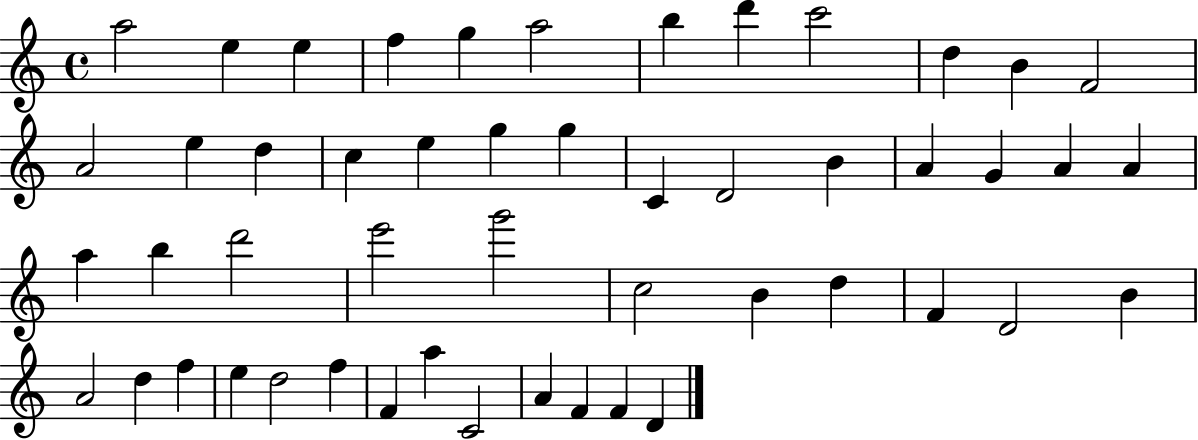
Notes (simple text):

A5/h E5/q E5/q F5/q G5/q A5/h B5/q D6/q C6/h D5/q B4/q F4/h A4/h E5/q D5/q C5/q E5/q G5/q G5/q C4/q D4/h B4/q A4/q G4/q A4/q A4/q A5/q B5/q D6/h E6/h G6/h C5/h B4/q D5/q F4/q D4/h B4/q A4/h D5/q F5/q E5/q D5/h F5/q F4/q A5/q C4/h A4/q F4/q F4/q D4/q